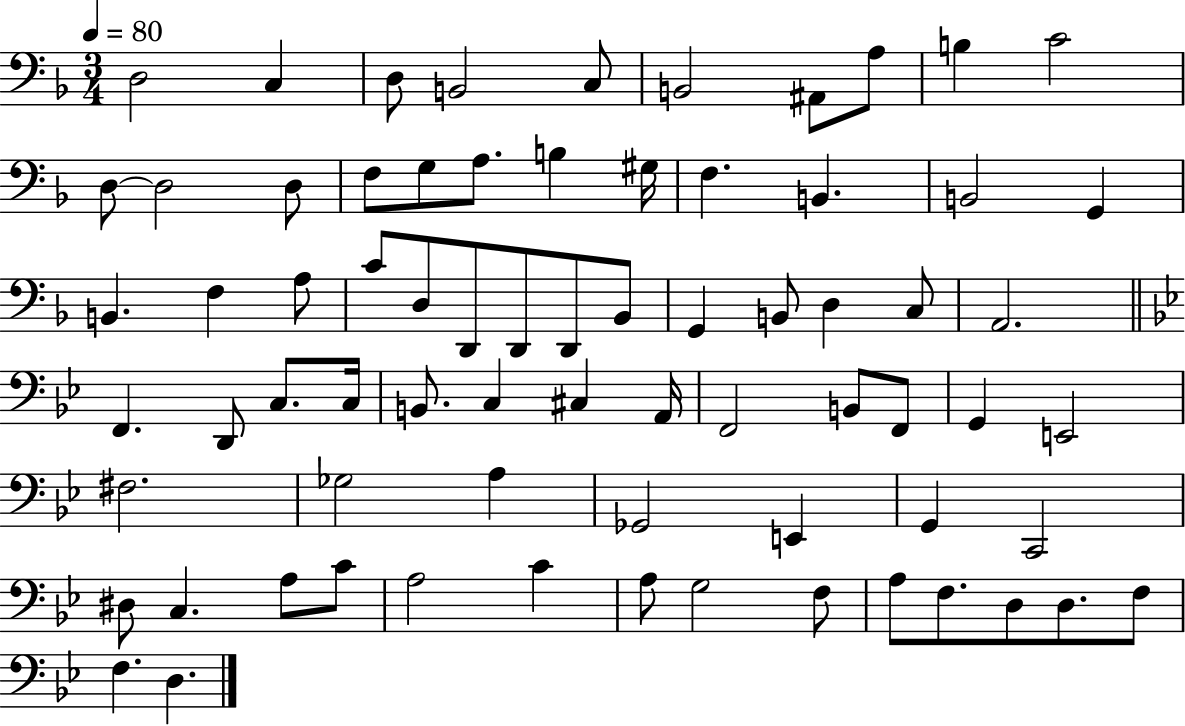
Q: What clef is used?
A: bass